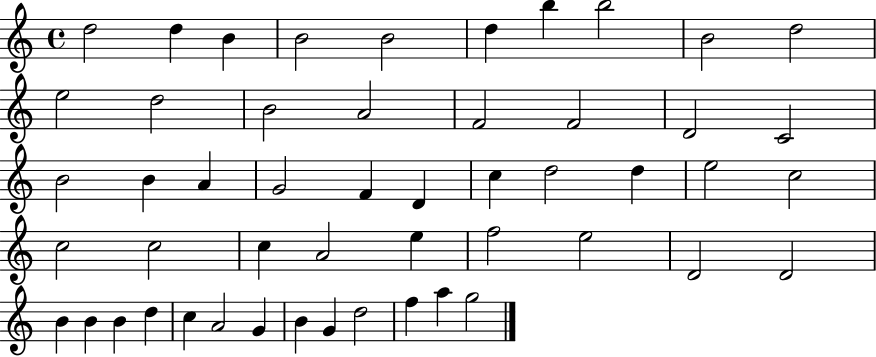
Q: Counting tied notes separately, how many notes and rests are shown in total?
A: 51